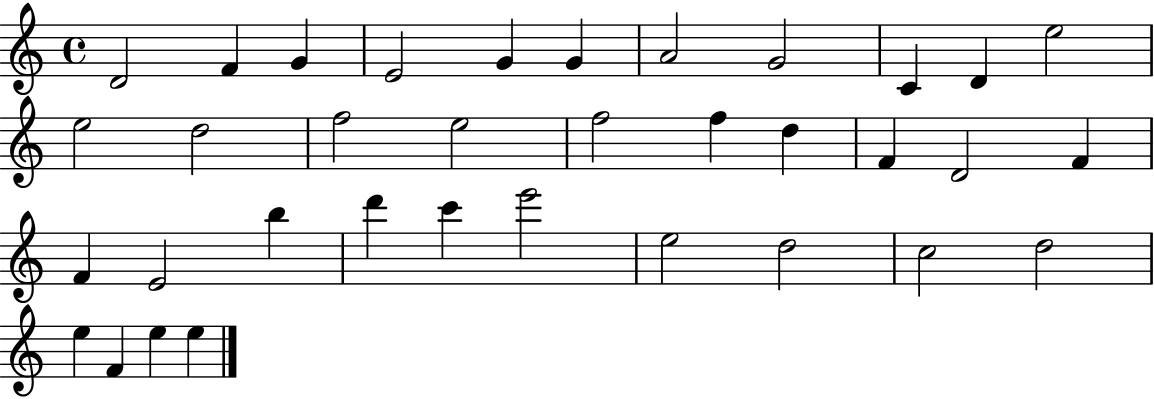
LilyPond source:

{
  \clef treble
  \time 4/4
  \defaultTimeSignature
  \key c \major
  d'2 f'4 g'4 | e'2 g'4 g'4 | a'2 g'2 | c'4 d'4 e''2 | \break e''2 d''2 | f''2 e''2 | f''2 f''4 d''4 | f'4 d'2 f'4 | \break f'4 e'2 b''4 | d'''4 c'''4 e'''2 | e''2 d''2 | c''2 d''2 | \break e''4 f'4 e''4 e''4 | \bar "|."
}